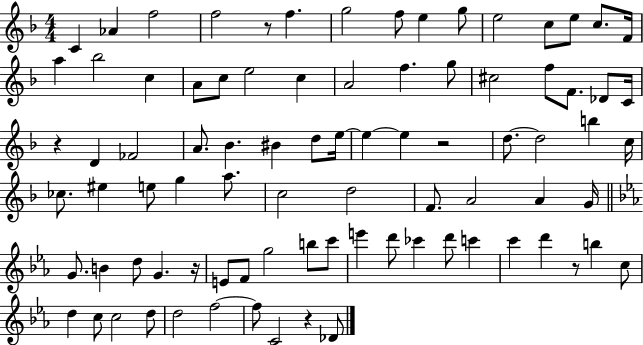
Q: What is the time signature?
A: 4/4